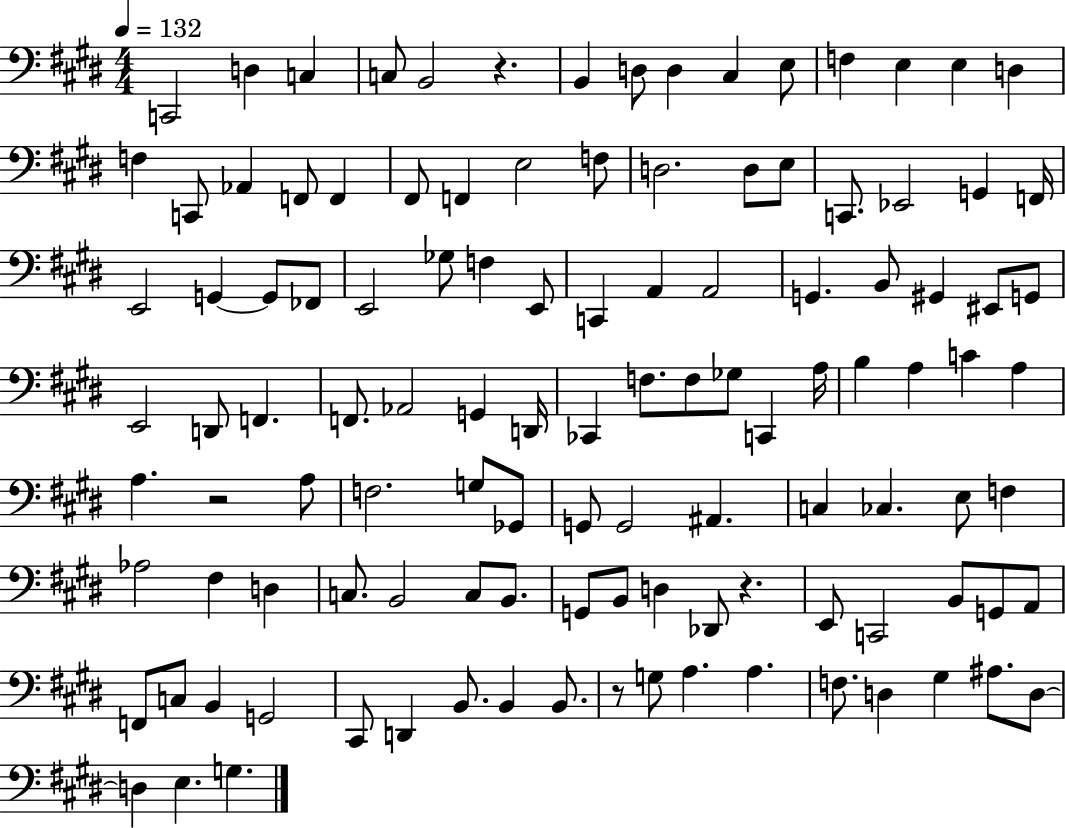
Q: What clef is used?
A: bass